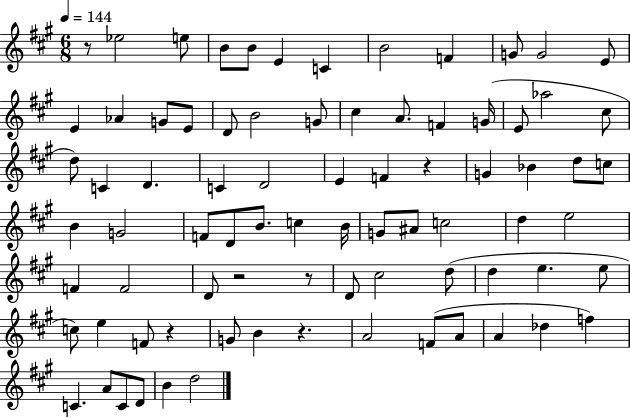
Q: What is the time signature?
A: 6/8